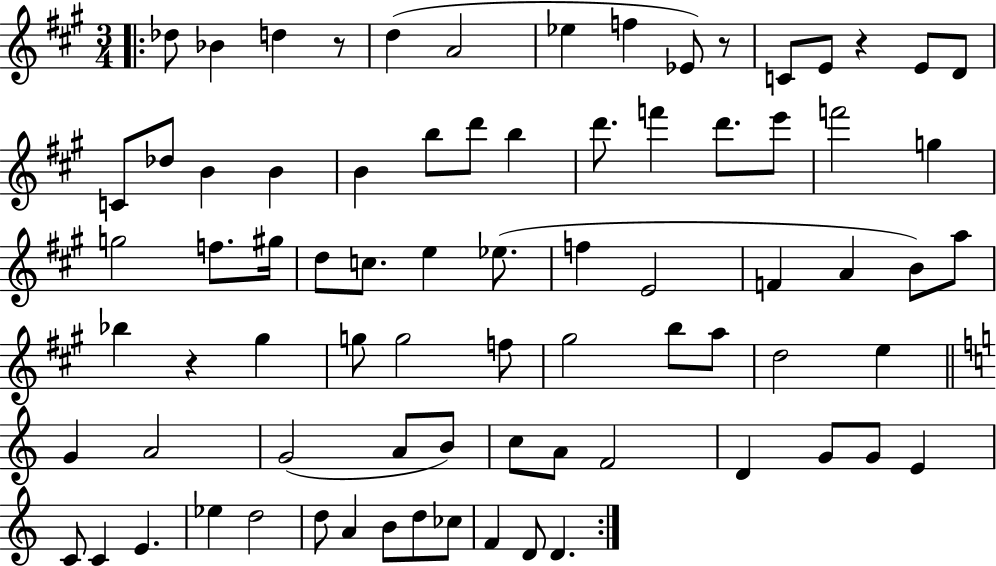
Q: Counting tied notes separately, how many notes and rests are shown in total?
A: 78